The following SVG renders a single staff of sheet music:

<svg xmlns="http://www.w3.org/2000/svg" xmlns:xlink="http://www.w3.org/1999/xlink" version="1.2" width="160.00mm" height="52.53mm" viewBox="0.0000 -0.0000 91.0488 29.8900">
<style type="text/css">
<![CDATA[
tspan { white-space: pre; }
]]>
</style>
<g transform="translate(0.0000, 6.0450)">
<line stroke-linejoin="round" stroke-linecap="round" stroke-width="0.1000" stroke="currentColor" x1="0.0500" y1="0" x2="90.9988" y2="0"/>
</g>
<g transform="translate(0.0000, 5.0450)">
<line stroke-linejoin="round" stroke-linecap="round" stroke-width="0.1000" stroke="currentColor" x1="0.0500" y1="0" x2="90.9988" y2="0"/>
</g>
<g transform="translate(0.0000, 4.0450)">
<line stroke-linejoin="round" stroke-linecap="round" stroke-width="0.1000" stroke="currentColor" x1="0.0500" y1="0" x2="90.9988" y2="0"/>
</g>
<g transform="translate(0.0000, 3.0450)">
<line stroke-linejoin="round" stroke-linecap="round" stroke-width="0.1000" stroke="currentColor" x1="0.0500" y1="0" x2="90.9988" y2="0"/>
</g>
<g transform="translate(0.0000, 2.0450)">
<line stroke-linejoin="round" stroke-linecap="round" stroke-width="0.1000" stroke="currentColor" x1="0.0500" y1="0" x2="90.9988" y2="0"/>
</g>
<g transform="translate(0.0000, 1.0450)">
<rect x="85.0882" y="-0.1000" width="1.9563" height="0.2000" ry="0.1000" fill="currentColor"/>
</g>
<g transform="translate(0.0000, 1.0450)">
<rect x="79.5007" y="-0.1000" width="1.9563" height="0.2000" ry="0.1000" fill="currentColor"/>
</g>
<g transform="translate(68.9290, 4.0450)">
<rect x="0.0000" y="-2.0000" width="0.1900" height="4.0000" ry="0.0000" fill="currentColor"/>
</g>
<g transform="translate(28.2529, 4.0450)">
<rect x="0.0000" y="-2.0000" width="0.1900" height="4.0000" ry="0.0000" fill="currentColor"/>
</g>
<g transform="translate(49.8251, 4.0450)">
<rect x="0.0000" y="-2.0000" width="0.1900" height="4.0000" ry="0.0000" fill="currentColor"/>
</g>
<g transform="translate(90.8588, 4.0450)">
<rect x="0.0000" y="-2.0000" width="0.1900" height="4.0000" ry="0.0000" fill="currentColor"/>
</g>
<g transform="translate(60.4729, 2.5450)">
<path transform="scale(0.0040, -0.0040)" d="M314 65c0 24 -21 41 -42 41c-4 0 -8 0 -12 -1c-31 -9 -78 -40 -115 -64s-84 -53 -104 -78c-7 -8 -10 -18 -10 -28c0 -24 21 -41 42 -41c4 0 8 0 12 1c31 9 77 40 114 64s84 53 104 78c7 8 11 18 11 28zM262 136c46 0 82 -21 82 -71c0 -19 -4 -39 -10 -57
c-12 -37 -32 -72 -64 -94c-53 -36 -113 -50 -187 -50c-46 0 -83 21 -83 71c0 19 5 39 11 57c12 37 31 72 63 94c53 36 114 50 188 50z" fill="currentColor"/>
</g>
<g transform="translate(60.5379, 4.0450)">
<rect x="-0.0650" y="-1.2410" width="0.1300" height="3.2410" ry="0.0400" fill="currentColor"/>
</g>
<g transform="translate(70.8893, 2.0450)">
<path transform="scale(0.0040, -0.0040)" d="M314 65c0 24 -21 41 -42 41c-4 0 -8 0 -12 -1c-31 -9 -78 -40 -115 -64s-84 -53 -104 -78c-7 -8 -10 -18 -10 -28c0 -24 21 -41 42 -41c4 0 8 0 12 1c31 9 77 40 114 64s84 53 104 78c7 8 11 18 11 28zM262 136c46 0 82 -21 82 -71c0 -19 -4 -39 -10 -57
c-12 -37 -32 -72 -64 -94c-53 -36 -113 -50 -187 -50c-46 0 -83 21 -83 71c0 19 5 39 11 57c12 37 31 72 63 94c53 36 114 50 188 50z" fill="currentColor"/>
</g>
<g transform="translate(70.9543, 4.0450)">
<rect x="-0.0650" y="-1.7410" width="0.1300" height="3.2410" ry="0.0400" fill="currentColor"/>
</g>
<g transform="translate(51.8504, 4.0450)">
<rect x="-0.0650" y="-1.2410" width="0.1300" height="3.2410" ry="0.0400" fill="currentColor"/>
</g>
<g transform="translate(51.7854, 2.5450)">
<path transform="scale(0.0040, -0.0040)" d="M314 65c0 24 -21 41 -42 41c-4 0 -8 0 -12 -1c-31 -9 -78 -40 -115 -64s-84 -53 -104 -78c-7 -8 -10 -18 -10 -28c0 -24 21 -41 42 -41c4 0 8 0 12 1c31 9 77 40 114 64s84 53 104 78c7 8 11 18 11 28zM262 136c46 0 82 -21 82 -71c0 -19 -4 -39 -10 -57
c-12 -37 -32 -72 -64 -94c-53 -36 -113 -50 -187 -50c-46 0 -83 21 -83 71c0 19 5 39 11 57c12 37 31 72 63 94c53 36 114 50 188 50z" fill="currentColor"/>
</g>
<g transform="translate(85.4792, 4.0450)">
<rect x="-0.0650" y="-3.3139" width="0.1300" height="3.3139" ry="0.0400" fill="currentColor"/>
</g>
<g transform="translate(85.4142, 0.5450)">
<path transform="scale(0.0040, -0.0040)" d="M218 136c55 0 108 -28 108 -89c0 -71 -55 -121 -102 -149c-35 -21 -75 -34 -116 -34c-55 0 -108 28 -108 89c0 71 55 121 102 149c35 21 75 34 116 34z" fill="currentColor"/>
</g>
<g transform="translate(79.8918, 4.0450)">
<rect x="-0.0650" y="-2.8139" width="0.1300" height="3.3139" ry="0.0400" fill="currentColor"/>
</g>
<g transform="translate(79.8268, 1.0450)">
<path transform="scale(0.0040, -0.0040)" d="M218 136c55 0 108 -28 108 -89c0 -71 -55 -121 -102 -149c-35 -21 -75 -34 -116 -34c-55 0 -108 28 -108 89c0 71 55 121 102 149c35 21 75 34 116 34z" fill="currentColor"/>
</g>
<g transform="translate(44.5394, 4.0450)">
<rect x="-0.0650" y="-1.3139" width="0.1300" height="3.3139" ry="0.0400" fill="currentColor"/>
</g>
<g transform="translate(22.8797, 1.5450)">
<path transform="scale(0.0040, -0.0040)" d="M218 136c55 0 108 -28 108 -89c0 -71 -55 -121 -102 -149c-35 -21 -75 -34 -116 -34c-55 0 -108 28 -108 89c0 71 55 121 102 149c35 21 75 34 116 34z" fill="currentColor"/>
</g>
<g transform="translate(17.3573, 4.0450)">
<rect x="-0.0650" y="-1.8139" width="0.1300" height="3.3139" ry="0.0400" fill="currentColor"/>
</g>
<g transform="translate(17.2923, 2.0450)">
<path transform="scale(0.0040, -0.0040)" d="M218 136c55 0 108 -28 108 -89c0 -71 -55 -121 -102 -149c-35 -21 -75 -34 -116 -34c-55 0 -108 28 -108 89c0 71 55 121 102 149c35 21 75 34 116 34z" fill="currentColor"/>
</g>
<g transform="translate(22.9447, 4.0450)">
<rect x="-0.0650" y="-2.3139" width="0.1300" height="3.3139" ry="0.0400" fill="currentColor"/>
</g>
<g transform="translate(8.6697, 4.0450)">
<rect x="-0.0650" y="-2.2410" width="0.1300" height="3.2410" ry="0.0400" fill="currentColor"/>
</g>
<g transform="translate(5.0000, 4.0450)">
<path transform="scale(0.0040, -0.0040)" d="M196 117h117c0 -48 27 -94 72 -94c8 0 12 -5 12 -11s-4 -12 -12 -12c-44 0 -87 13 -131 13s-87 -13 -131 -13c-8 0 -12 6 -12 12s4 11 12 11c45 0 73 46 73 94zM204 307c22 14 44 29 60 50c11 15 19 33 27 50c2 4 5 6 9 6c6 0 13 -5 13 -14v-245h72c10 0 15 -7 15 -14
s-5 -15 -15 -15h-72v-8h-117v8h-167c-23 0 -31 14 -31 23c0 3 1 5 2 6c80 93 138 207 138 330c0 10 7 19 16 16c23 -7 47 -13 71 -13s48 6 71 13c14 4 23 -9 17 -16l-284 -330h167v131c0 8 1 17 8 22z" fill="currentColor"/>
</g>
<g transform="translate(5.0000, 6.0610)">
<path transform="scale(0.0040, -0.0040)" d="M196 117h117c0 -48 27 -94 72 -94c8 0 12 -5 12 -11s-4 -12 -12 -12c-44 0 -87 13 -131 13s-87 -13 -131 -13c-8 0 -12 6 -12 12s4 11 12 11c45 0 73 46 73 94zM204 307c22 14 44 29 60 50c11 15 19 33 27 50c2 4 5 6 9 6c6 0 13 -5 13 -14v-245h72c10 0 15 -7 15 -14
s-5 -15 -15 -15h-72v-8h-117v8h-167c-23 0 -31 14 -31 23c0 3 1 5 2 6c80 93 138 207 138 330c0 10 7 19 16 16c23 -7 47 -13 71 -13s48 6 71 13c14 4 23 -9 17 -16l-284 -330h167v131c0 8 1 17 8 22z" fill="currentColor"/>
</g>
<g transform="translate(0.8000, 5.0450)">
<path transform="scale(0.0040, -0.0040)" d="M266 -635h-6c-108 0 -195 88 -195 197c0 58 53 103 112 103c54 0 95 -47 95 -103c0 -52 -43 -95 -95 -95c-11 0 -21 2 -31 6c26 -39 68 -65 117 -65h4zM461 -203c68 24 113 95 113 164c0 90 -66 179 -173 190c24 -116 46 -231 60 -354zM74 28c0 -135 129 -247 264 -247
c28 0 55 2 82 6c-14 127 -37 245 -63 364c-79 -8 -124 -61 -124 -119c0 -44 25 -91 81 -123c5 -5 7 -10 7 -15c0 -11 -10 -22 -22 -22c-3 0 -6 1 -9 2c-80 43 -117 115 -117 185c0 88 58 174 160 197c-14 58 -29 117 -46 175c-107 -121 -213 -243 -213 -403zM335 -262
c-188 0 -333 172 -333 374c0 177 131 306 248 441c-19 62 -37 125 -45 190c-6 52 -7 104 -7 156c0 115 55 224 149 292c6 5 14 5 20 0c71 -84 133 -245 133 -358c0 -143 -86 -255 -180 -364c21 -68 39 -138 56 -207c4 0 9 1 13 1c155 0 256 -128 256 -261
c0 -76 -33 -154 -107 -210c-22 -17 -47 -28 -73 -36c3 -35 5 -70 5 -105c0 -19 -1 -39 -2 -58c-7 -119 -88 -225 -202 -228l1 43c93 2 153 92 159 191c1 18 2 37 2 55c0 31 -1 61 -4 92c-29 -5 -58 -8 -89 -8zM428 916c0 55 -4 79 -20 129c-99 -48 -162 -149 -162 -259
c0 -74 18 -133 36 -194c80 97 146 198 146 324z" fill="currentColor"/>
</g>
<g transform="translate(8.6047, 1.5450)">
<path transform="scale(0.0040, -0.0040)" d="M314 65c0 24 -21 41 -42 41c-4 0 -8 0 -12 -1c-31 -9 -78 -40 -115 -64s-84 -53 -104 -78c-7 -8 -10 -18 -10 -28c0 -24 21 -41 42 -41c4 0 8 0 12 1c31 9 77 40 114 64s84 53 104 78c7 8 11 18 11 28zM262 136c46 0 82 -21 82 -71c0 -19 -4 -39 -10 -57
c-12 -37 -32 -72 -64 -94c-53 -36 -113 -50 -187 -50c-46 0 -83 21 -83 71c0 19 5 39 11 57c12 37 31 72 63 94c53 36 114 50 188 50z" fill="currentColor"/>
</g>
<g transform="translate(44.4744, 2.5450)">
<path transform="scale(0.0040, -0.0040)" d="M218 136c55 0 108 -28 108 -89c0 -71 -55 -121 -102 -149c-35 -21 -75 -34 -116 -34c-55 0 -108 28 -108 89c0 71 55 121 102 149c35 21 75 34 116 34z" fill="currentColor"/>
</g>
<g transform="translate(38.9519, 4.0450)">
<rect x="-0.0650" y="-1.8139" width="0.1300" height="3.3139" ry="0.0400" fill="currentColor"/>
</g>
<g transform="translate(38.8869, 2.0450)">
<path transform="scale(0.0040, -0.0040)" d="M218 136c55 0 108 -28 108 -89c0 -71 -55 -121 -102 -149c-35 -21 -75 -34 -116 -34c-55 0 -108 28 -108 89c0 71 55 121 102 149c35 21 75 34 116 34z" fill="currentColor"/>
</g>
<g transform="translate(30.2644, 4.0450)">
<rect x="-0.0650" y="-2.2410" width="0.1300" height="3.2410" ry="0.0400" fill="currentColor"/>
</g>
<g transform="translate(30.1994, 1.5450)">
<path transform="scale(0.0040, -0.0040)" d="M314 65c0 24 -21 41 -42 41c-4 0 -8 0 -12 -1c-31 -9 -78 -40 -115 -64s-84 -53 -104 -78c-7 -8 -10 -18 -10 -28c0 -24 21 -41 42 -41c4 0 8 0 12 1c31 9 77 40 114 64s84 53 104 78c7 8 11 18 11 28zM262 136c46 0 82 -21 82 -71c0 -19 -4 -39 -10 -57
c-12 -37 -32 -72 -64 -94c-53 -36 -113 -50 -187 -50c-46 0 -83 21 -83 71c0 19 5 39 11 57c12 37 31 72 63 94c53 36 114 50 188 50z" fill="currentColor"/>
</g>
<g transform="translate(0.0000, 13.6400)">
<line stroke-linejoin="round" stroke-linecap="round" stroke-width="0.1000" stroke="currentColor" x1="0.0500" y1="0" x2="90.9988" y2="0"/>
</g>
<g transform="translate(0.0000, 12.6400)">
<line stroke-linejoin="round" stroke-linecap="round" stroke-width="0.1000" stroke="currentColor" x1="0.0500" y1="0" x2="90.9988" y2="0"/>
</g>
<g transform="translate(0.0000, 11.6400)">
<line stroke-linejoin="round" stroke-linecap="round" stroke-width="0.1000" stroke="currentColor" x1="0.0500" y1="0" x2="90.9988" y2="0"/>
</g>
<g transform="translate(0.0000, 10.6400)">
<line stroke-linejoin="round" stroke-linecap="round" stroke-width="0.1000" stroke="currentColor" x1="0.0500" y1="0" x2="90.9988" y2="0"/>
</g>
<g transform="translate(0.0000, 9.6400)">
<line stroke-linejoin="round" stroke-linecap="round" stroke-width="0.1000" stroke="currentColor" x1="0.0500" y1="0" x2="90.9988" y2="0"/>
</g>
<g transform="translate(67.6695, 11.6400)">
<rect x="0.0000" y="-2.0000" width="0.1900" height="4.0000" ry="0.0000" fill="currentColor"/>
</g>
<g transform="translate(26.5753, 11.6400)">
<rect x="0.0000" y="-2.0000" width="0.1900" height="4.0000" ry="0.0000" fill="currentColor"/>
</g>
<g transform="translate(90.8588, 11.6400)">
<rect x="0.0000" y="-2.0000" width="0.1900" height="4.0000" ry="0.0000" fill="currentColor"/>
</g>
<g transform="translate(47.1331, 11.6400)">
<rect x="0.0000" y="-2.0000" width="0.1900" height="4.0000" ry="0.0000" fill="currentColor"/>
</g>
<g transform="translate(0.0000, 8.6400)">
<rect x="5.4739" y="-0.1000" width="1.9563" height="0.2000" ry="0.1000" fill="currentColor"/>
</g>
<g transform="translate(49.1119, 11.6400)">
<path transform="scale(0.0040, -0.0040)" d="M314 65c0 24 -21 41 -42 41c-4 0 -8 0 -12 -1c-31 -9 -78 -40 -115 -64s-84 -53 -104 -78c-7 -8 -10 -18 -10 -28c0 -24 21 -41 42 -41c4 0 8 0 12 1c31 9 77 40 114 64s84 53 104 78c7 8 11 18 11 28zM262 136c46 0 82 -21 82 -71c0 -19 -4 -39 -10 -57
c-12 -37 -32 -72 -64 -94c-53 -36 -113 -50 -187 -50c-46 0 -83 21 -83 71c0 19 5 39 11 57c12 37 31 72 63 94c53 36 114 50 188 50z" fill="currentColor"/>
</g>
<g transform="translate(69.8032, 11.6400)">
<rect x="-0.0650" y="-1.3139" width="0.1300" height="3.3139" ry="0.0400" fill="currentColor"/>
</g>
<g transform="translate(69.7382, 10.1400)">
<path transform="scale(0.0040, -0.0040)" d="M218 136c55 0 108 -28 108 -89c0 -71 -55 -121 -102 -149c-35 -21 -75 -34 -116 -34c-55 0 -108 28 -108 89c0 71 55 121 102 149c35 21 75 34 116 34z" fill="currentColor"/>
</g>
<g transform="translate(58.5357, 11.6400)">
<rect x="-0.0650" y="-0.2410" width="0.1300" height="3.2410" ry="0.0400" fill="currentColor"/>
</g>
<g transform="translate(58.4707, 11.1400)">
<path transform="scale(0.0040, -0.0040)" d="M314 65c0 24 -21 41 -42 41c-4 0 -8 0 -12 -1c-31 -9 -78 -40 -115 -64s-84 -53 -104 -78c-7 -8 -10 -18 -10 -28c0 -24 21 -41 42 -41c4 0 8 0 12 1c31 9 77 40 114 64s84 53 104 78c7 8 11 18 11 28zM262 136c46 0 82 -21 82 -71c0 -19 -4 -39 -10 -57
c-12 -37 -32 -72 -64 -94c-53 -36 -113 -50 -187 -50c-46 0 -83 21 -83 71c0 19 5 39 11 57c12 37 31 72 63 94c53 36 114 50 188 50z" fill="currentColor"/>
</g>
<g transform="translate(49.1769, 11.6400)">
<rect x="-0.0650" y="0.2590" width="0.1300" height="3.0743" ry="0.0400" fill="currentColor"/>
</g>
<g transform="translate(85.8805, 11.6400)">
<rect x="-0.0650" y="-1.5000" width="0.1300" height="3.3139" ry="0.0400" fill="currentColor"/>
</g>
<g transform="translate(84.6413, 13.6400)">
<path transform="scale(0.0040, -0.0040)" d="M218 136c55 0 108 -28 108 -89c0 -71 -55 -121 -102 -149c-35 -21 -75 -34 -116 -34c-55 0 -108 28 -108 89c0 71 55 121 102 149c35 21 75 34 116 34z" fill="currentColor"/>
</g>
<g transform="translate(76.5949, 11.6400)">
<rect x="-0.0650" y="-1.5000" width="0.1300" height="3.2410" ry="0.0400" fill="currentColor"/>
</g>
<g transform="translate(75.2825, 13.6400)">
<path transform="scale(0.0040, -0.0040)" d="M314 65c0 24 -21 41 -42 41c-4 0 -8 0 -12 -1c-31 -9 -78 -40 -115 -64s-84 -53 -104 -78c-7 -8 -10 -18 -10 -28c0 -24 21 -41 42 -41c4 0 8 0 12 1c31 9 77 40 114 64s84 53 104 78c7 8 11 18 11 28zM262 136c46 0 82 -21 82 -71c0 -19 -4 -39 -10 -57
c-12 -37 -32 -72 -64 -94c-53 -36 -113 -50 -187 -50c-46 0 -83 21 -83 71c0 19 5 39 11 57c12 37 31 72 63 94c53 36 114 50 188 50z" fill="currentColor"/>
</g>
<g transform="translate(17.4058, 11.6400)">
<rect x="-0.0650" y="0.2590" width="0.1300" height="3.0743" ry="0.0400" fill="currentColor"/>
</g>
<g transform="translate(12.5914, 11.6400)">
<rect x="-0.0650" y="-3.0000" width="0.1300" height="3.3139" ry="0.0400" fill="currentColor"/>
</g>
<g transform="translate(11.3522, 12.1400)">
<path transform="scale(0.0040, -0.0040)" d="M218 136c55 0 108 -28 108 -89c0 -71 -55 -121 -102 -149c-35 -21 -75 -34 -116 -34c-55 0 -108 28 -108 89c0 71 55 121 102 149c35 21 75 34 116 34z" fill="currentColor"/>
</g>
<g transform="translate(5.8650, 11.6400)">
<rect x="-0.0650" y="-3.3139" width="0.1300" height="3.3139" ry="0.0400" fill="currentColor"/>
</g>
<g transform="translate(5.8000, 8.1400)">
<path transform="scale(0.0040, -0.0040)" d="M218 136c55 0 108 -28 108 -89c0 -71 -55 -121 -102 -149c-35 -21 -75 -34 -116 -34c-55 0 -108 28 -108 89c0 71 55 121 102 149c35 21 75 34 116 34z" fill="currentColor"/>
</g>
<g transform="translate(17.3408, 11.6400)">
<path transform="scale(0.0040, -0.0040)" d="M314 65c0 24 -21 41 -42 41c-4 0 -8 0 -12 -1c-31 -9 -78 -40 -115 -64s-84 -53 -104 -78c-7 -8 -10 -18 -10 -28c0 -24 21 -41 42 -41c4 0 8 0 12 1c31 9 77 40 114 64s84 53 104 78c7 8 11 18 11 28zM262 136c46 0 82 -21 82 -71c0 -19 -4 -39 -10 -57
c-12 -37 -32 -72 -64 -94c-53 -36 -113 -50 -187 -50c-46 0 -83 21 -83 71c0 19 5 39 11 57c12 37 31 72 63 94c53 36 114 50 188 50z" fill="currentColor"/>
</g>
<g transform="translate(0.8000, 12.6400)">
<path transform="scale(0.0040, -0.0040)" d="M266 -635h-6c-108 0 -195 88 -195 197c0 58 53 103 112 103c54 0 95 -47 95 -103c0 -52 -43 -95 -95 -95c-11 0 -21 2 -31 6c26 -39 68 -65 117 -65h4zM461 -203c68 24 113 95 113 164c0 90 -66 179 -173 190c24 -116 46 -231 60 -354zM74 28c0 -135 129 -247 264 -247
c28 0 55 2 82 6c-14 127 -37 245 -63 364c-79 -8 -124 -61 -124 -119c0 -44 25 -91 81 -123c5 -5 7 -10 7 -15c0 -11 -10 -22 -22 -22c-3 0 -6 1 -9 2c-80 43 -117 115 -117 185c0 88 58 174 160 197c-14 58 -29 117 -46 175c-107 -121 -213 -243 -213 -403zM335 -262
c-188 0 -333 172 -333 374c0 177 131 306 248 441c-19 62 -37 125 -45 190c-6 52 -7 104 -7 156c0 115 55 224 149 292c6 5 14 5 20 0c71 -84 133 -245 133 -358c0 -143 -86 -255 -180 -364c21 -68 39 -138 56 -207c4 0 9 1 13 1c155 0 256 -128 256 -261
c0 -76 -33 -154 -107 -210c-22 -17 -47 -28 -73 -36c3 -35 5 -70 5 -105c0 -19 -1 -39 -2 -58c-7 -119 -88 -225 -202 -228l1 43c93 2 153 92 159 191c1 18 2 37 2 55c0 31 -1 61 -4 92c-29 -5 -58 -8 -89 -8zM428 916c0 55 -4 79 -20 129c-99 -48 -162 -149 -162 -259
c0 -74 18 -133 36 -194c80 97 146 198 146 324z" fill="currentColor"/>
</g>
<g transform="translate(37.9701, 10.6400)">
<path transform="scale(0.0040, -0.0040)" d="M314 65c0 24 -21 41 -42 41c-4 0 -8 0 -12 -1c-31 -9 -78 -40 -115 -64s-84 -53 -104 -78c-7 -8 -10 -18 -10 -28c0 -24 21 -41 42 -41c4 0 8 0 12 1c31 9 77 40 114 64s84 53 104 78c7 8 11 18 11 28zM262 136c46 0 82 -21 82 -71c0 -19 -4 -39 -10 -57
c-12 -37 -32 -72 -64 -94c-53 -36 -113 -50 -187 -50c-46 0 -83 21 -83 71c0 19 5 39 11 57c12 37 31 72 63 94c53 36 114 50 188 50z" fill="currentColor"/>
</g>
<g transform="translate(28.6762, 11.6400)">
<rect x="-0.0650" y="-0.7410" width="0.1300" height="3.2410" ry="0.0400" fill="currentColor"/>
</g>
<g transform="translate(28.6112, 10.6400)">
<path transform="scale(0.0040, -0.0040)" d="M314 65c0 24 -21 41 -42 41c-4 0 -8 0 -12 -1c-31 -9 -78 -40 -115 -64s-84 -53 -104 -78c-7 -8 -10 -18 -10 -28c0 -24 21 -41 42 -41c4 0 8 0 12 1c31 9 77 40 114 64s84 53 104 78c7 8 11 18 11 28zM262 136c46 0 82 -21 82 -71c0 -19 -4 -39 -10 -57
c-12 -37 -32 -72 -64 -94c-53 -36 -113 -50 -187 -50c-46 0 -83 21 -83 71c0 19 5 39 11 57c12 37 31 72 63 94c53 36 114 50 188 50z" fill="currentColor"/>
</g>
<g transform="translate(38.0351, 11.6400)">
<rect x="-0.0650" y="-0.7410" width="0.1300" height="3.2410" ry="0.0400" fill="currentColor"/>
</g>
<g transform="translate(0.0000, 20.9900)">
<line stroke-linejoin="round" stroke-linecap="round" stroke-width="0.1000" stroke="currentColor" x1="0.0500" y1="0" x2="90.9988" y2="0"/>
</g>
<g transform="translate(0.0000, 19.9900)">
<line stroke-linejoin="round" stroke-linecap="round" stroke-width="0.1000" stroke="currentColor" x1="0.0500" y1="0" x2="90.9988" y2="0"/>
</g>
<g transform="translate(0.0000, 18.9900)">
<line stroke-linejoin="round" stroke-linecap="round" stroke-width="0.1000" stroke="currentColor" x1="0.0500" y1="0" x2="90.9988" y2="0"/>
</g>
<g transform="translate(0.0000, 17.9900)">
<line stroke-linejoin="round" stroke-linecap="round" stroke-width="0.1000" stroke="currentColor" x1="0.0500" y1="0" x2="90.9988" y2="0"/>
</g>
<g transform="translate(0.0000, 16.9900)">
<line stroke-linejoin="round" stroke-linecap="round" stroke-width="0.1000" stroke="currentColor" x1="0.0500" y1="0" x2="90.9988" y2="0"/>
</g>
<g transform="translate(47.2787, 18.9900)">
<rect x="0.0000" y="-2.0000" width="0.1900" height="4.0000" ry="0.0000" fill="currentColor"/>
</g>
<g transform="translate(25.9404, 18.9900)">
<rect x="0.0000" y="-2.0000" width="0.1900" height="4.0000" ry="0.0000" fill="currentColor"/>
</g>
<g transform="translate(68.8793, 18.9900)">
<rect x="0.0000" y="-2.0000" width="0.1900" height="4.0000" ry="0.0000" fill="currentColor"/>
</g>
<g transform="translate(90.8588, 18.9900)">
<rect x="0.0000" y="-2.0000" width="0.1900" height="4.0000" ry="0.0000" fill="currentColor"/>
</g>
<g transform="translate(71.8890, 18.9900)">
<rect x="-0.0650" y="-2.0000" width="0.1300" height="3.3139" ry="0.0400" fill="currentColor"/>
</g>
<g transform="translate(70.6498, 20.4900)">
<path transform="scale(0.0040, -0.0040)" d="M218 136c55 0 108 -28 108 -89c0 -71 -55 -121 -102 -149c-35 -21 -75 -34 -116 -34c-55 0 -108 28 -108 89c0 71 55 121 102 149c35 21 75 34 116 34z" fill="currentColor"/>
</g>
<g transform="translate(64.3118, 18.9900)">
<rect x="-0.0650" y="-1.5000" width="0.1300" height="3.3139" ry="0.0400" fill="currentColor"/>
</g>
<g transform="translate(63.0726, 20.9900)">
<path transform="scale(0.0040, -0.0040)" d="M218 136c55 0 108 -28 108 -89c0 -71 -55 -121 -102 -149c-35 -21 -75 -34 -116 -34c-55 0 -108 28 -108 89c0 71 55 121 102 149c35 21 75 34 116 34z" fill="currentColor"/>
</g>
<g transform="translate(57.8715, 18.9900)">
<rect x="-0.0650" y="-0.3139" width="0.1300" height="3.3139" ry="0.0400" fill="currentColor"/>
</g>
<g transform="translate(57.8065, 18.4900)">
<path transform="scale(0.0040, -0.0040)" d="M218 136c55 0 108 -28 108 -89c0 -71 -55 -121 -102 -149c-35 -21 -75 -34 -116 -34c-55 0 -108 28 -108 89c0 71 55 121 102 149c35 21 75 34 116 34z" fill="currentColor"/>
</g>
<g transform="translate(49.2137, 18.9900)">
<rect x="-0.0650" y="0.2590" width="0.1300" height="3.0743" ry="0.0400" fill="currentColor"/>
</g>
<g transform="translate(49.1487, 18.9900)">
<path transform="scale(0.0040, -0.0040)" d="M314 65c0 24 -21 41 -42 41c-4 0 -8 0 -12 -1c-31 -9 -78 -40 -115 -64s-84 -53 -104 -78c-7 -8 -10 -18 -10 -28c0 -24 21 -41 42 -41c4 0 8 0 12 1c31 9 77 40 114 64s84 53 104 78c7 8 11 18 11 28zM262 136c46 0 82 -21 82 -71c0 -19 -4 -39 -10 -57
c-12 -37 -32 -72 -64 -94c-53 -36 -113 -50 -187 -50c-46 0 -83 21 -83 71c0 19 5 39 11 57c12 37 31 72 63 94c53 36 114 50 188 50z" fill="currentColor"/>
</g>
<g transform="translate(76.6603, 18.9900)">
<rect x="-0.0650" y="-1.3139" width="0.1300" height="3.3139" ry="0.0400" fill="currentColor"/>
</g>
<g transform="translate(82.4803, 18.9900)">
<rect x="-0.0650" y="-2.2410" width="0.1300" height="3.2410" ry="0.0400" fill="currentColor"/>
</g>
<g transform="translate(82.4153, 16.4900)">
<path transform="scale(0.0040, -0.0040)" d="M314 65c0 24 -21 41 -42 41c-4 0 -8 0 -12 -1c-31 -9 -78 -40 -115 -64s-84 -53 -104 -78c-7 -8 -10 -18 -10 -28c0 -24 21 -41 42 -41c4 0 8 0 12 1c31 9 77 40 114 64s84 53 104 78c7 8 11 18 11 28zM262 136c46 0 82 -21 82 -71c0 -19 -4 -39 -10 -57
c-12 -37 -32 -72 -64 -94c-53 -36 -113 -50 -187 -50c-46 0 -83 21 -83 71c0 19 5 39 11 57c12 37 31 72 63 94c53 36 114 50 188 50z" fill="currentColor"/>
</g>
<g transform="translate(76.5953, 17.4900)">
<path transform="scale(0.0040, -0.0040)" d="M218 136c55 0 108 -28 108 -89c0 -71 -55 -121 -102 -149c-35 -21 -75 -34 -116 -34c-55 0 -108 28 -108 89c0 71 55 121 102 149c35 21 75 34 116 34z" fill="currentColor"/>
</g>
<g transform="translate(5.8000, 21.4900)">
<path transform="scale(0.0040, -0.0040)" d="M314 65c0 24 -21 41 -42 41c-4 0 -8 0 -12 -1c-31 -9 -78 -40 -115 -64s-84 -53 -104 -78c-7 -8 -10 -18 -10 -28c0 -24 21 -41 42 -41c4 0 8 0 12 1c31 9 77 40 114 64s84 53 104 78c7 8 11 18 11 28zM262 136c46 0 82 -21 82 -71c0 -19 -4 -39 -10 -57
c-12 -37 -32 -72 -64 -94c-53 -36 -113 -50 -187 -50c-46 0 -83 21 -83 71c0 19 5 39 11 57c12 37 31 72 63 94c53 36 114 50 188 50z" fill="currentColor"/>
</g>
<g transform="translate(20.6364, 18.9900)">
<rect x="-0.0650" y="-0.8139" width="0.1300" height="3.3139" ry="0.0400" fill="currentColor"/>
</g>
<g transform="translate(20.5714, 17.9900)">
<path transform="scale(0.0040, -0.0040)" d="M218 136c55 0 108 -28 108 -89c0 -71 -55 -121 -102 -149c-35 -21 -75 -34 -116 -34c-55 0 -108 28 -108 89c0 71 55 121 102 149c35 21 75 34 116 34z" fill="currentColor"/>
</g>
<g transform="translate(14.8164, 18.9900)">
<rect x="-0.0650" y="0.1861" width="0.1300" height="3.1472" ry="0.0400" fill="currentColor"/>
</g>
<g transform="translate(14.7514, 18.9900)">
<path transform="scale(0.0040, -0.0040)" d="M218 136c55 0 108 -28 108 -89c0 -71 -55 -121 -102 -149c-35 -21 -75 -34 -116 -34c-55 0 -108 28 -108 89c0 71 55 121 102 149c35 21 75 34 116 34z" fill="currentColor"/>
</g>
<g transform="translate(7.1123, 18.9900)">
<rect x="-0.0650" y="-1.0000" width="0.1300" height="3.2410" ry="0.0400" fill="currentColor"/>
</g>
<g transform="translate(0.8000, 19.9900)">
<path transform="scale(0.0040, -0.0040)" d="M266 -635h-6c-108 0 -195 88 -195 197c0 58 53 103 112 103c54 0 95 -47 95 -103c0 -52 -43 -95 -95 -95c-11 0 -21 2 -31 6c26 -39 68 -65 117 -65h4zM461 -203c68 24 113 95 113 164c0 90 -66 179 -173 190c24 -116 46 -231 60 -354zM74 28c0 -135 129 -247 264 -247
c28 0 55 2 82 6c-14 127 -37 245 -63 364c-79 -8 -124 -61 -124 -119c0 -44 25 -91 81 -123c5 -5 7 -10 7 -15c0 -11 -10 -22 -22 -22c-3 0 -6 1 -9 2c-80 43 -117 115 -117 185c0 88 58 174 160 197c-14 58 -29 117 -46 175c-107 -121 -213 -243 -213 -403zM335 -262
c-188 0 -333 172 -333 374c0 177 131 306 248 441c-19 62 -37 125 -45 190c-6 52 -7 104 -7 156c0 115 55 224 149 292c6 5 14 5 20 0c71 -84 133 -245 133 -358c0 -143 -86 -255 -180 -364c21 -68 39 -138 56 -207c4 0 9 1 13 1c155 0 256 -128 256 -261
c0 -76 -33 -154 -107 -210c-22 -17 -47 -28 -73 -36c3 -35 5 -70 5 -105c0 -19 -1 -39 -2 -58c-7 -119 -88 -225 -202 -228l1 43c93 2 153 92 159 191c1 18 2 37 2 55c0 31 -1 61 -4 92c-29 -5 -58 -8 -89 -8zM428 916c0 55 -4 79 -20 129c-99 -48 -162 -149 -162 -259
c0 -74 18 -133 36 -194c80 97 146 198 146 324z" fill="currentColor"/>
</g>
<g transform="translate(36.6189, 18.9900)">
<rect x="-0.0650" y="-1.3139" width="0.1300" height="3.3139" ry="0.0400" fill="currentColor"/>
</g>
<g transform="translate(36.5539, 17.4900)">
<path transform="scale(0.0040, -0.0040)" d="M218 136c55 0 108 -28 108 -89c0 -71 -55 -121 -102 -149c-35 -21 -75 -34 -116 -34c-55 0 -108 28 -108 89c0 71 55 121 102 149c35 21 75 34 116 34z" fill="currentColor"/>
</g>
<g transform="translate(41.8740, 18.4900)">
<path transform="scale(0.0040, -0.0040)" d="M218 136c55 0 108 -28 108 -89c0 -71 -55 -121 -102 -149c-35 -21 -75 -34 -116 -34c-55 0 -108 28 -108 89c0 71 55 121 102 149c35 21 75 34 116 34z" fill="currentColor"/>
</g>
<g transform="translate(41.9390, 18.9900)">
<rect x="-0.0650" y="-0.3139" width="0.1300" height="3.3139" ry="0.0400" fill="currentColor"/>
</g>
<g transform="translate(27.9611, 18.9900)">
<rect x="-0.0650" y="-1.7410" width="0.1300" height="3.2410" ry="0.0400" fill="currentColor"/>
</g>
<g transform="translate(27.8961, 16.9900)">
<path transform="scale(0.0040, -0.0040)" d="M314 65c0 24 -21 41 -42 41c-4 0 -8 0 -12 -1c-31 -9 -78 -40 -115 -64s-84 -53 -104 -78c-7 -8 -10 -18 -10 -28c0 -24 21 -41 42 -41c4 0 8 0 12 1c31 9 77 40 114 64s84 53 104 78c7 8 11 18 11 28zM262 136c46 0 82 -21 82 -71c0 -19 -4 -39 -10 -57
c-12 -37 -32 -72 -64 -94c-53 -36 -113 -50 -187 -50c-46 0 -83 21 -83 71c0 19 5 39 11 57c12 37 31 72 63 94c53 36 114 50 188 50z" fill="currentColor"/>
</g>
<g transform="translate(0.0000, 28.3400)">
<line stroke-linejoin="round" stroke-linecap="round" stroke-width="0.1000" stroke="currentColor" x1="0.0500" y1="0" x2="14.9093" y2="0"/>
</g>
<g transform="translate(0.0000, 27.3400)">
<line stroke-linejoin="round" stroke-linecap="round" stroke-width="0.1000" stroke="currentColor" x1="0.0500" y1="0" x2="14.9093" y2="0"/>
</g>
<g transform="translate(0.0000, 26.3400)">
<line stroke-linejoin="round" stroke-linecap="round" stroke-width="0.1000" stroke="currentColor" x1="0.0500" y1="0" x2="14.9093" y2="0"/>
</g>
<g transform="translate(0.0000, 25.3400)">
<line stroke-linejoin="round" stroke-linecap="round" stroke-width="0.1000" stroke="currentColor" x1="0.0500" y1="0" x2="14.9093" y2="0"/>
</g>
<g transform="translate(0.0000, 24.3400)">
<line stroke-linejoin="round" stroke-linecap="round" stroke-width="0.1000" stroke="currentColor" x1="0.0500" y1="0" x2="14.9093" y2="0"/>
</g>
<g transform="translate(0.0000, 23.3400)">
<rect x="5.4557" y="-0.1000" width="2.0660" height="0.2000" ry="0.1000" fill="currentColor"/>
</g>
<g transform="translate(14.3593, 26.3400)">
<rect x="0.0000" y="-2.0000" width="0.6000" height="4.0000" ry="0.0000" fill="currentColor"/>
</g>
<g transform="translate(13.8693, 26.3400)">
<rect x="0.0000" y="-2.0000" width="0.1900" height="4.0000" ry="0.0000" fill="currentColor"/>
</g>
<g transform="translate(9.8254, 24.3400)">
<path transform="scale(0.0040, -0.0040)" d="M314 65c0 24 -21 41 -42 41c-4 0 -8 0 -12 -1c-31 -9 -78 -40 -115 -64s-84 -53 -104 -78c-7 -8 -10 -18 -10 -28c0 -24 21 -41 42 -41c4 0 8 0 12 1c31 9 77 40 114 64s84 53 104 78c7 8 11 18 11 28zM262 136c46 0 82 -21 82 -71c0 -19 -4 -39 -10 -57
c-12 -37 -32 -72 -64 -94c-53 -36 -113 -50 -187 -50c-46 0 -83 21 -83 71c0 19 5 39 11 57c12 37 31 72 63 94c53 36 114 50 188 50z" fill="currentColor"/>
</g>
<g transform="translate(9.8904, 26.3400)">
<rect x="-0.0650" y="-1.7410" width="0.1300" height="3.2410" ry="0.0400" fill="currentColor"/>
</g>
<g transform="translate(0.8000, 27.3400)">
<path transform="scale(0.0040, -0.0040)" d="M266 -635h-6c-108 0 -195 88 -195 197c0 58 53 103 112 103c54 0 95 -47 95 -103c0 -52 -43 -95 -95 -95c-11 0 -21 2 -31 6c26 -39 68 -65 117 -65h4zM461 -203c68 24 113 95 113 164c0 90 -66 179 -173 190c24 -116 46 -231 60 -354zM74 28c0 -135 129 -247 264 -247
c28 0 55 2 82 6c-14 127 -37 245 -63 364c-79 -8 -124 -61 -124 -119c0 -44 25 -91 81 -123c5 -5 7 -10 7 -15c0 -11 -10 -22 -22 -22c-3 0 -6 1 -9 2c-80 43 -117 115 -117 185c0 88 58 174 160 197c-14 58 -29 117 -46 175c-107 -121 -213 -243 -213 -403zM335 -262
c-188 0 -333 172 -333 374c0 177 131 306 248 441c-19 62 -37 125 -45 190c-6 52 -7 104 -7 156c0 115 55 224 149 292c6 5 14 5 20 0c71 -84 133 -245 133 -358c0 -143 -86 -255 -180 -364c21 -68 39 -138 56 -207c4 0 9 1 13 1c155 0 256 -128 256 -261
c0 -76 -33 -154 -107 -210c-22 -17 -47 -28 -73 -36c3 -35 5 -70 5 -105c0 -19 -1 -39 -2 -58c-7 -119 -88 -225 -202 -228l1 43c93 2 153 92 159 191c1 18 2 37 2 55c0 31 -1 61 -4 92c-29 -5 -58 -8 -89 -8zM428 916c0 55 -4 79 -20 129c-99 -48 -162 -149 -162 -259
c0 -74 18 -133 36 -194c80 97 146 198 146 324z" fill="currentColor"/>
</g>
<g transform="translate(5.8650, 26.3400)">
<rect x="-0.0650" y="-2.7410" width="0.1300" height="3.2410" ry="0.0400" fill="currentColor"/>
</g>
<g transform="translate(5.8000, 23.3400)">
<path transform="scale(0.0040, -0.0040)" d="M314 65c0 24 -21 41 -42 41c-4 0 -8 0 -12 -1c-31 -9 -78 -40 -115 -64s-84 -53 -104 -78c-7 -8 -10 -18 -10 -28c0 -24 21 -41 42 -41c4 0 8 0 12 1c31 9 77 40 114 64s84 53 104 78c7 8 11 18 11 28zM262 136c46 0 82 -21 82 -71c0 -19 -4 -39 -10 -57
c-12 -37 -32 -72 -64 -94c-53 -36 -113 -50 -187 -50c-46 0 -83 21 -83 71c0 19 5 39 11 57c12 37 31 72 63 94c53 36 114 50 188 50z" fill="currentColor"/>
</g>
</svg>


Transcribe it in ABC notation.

X:1
T:
M:4/4
L:1/8
K:C
g4 f2 g2 | g4 f2 e2 | e4 e4 | f4 a2 b2 |
b2 A2 B4 | d4 d4 | B4 c4 | e2 E4 E2 |
D4 B2 d2 | f4 e2 c2 | B4 c2 E2 | F2 e2 g4 |
a4 f4 |]